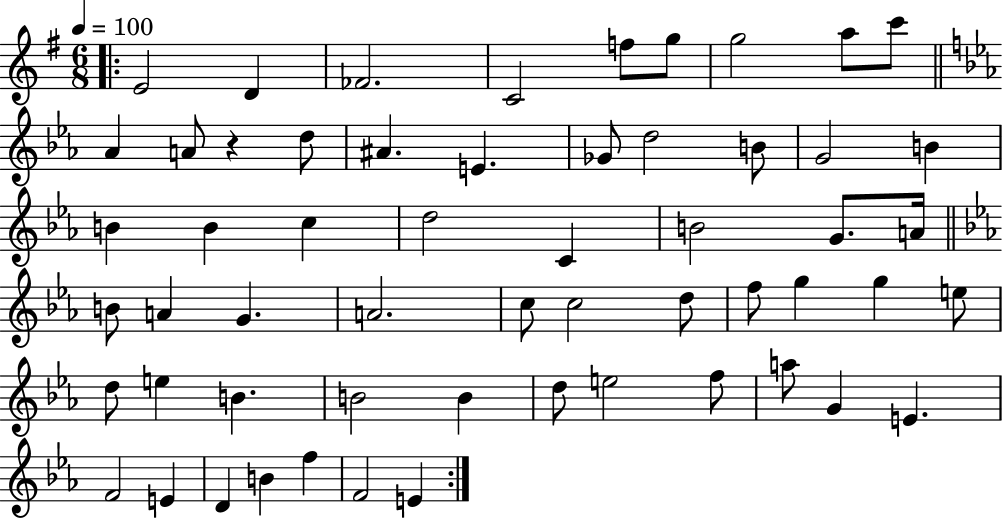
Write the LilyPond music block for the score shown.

{
  \clef treble
  \numericTimeSignature
  \time 6/8
  \key g \major
  \tempo 4 = 100
  \repeat volta 2 { \bar ".|:" e'2 d'4 | fes'2. | c'2 f''8 g''8 | g''2 a''8 c'''8 | \break \bar "||" \break \key c \minor aes'4 a'8 r4 d''8 | ais'4. e'4. | ges'8 d''2 b'8 | g'2 b'4 | \break b'4 b'4 c''4 | d''2 c'4 | b'2 g'8. a'16 | \bar "||" \break \key ees \major b'8 a'4 g'4. | a'2. | c''8 c''2 d''8 | f''8 g''4 g''4 e''8 | \break d''8 e''4 b'4. | b'2 b'4 | d''8 e''2 f''8 | a''8 g'4 e'4. | \break f'2 e'4 | d'4 b'4 f''4 | f'2 e'4 | }
}